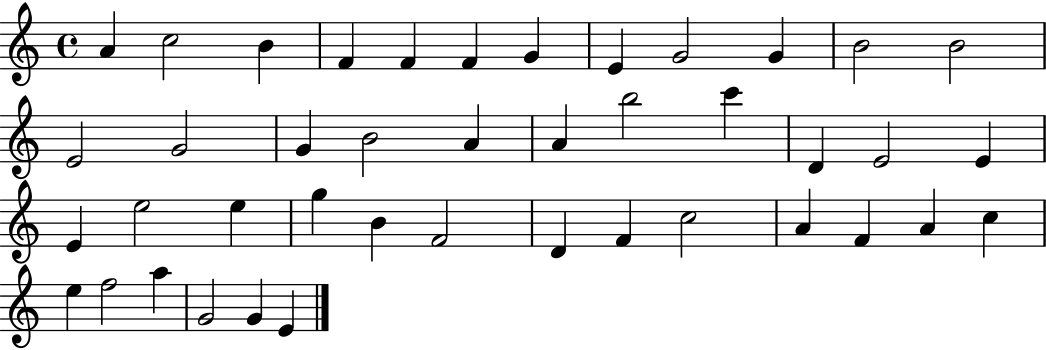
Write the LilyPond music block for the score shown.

{
  \clef treble
  \time 4/4
  \defaultTimeSignature
  \key c \major
  a'4 c''2 b'4 | f'4 f'4 f'4 g'4 | e'4 g'2 g'4 | b'2 b'2 | \break e'2 g'2 | g'4 b'2 a'4 | a'4 b''2 c'''4 | d'4 e'2 e'4 | \break e'4 e''2 e''4 | g''4 b'4 f'2 | d'4 f'4 c''2 | a'4 f'4 a'4 c''4 | \break e''4 f''2 a''4 | g'2 g'4 e'4 | \bar "|."
}